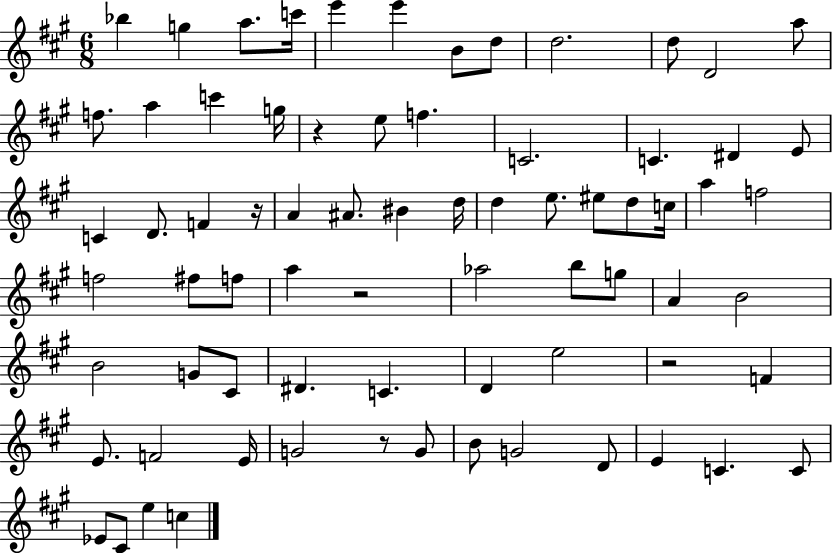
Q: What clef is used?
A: treble